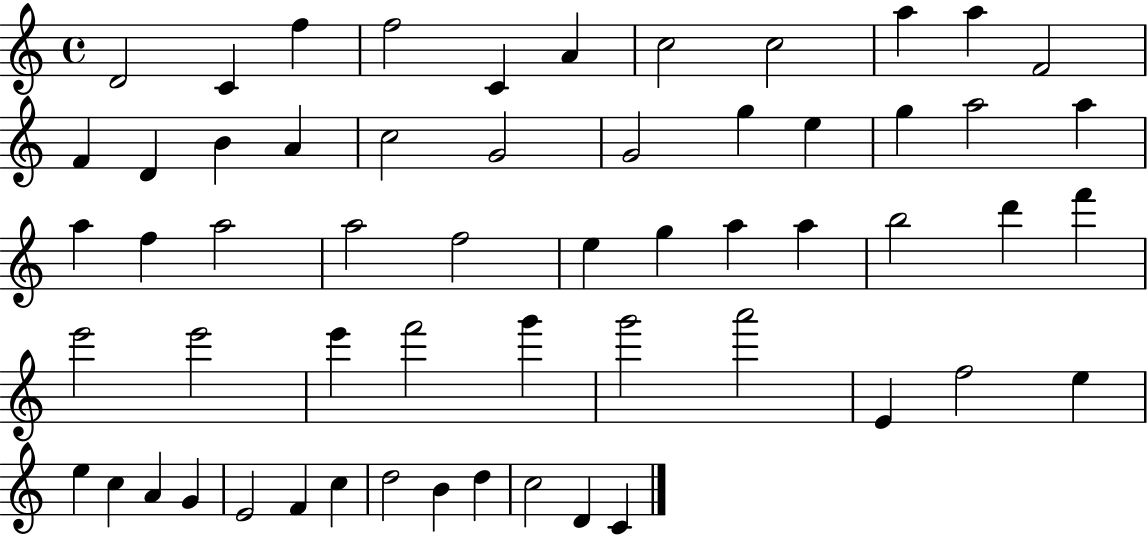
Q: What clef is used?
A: treble